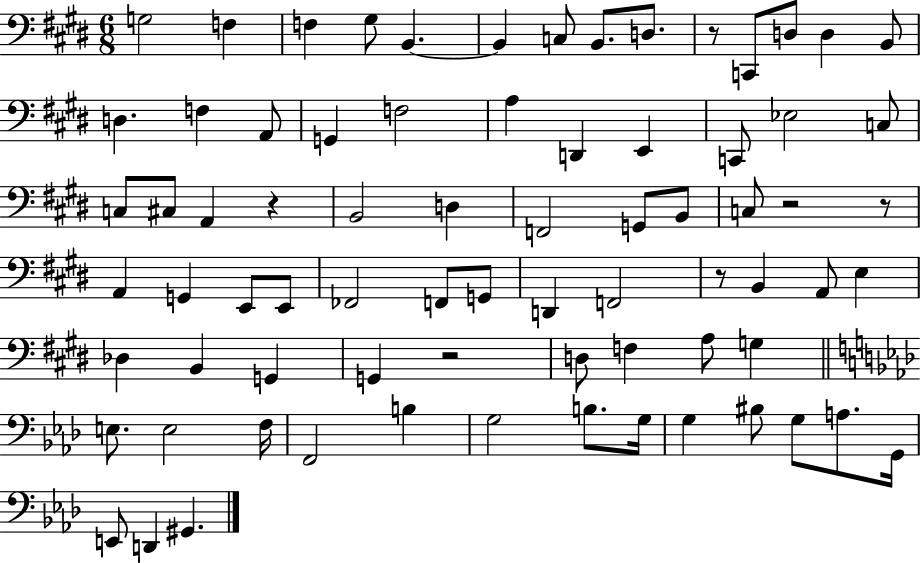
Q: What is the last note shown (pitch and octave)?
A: G#2